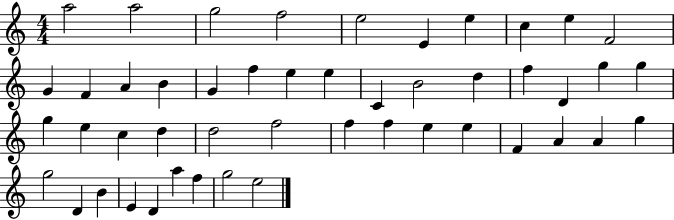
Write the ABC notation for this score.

X:1
T:
M:4/4
L:1/8
K:C
a4 a4 | g4 f4 | e4 E2 e2 | c2 e2 F4 |
G2 F2 A2 B2 | G2 f2 e2 e2 | C2 B4 d2 | f2 D2 g2 g2 |
g2 e2 c2 d2 | d4 f4 | f2 f2 e2 e2 | F2 A2 A2 g2 |
g4 D2 B2 | E2 D2 a2 f2 | g4 e4 |]